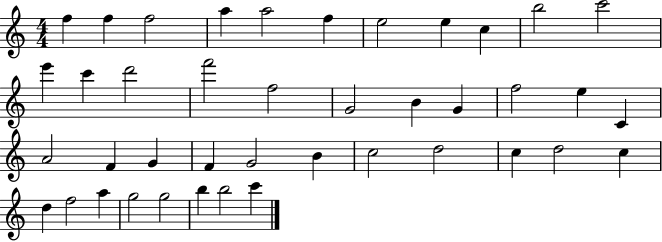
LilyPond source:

{
  \clef treble
  \numericTimeSignature
  \time 4/4
  \key c \major
  f''4 f''4 f''2 | a''4 a''2 f''4 | e''2 e''4 c''4 | b''2 c'''2 | \break e'''4 c'''4 d'''2 | f'''2 f''2 | g'2 b'4 g'4 | f''2 e''4 c'4 | \break a'2 f'4 g'4 | f'4 g'2 b'4 | c''2 d''2 | c''4 d''2 c''4 | \break d''4 f''2 a''4 | g''2 g''2 | b''4 b''2 c'''4 | \bar "|."
}